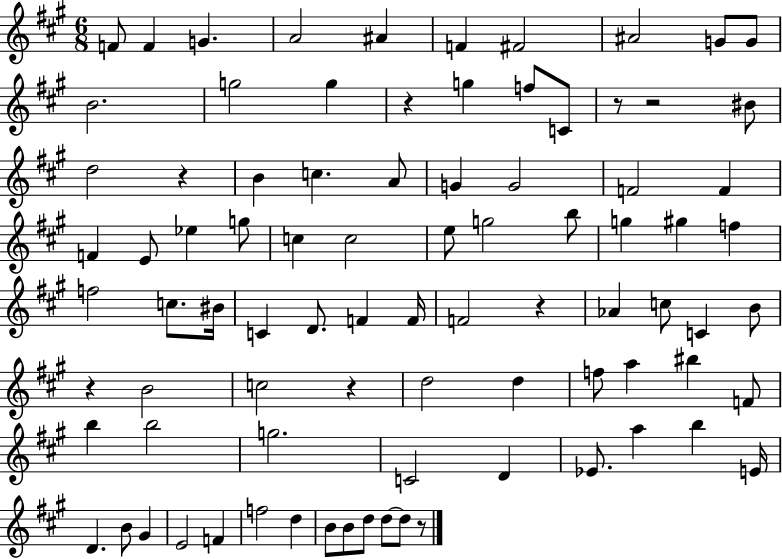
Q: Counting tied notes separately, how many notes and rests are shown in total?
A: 86